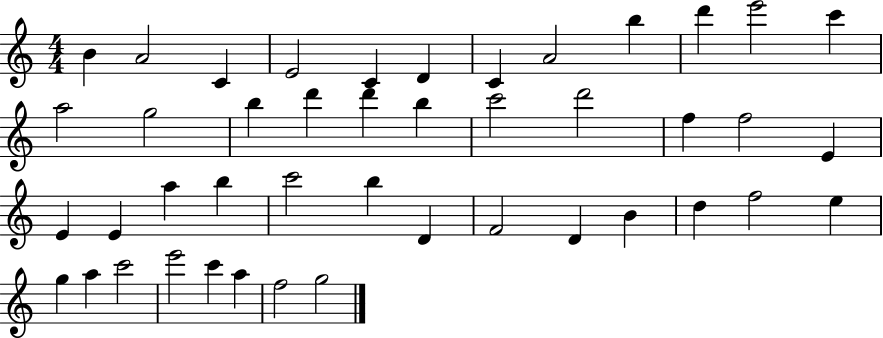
X:1
T:
M:4/4
L:1/8
K:C
B2 A4 C2 | E4 C2 D2 | C2 A4 b2 | d'2 e'4 c'2 |
a4 g4 | b2 d'2 d'2 b2 | c'4 d'4 | f2 f4 E2 |
E2 E2 a2 b2 | c'4 b2 D2 | F4 D2 B2 | d2 f4 e2 |
g2 a2 c'4 | e'4 c'2 a2 | f4 g4 |]